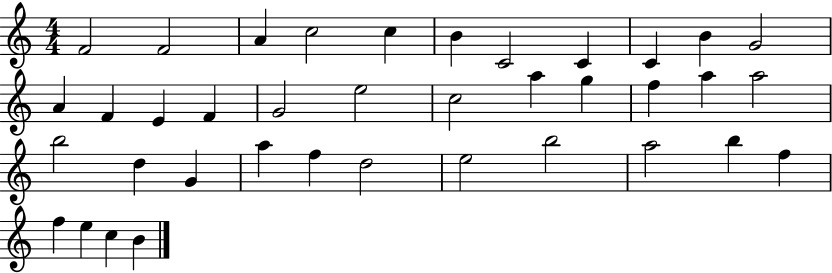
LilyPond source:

{
  \clef treble
  \numericTimeSignature
  \time 4/4
  \key c \major
  f'2 f'2 | a'4 c''2 c''4 | b'4 c'2 c'4 | c'4 b'4 g'2 | \break a'4 f'4 e'4 f'4 | g'2 e''2 | c''2 a''4 g''4 | f''4 a''4 a''2 | \break b''2 d''4 g'4 | a''4 f''4 d''2 | e''2 b''2 | a''2 b''4 f''4 | \break f''4 e''4 c''4 b'4 | \bar "|."
}